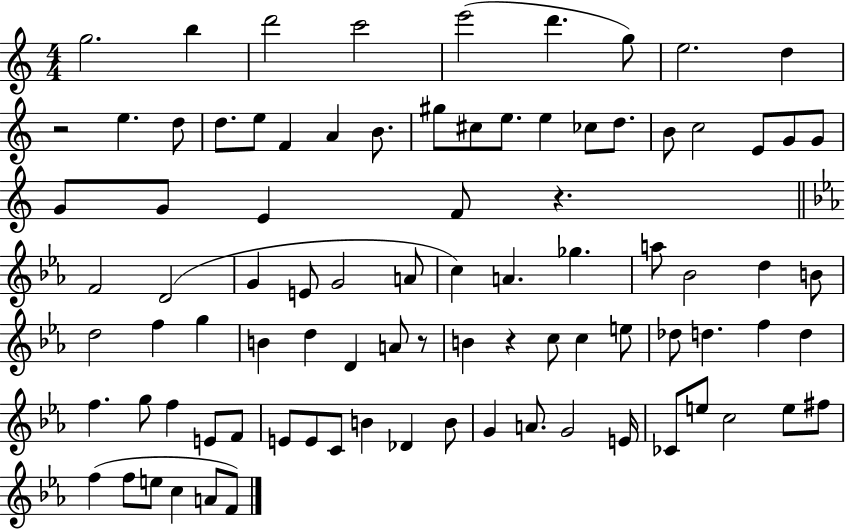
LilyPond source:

{
  \clef treble
  \numericTimeSignature
  \time 4/4
  \key c \major
  g''2. b''4 | d'''2 c'''2 | e'''2( d'''4. g''8) | e''2. d''4 | \break r2 e''4. d''8 | d''8. e''8 f'4 a'4 b'8. | gis''8 cis''8 e''8. e''4 ces''8 d''8. | b'8 c''2 e'8 g'8 g'8 | \break g'8 g'8 e'4 f'8 r4. | \bar "||" \break \key c \minor f'2 d'2( | g'4 e'8 g'2 a'8 | c''4) a'4. ges''4. | a''8 bes'2 d''4 b'8 | \break d''2 f''4 g''4 | b'4 d''4 d'4 a'8 r8 | b'4 r4 c''8 c''4 e''8 | des''8 d''4. f''4 d''4 | \break f''4. g''8 f''4 e'8 f'8 | e'8 e'8 c'8 b'4 des'4 b'8 | g'4 a'8. g'2 e'16 | ces'8 e''8 c''2 e''8 fis''8 | \break f''4( f''8 e''8 c''4 a'8 f'8) | \bar "|."
}